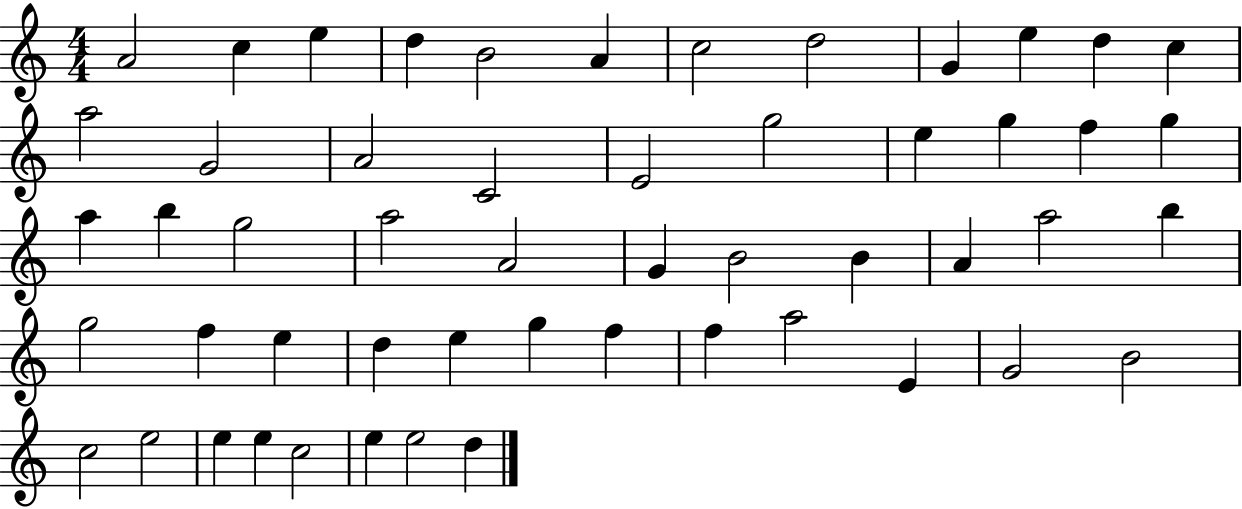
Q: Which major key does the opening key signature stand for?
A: C major